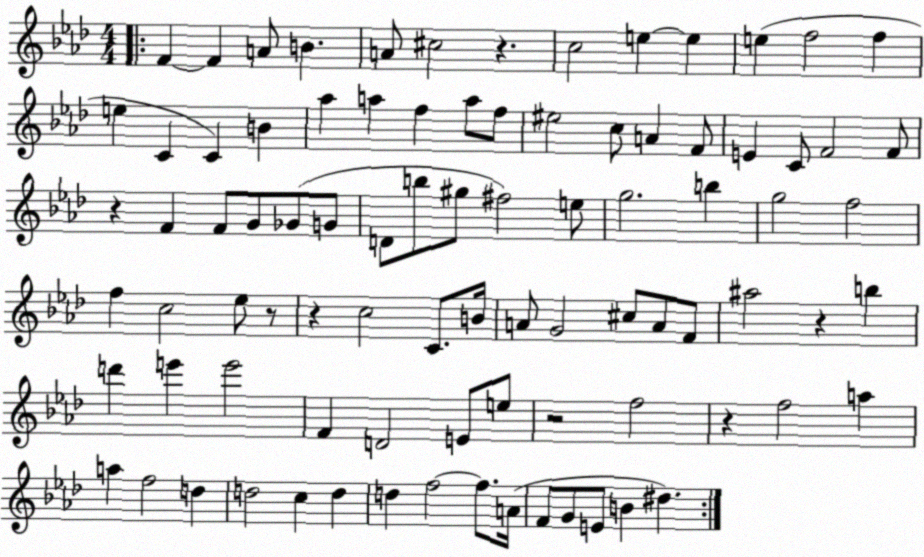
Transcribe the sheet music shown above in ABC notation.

X:1
T:
M:4/4
L:1/8
K:Ab
|: F2- F2 =A =B3 | =A ^c4 z3 | c4 =e2- =e2 | (=e2 f4 f2 |
=e2 C2 C2) =B2 | a2 =a2 f2 =a f | ^e4 c =A2 F | =E2 C F4 F |
z2 F2 F G (_G =G | =D =b ^g ^f4) =e | g6 =b2 | g4 f4 |
f2 c4 e z | z2 c4 C3/2 =B/2 | =A G4 ^c =A F | ^a4 z2 =b2 |
=d'2 =e'2 =e'4 | F2 =D4 =E =e | z4 f4 | z2 f4 =a2 |
=a2 f4 =d2 | =d4 c2 =d2 | =d2 f4- f3/2 (=A/2 | F G =E =B2 ^d3) :|